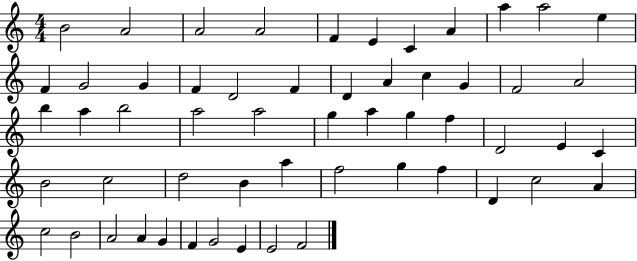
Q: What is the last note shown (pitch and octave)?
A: F4